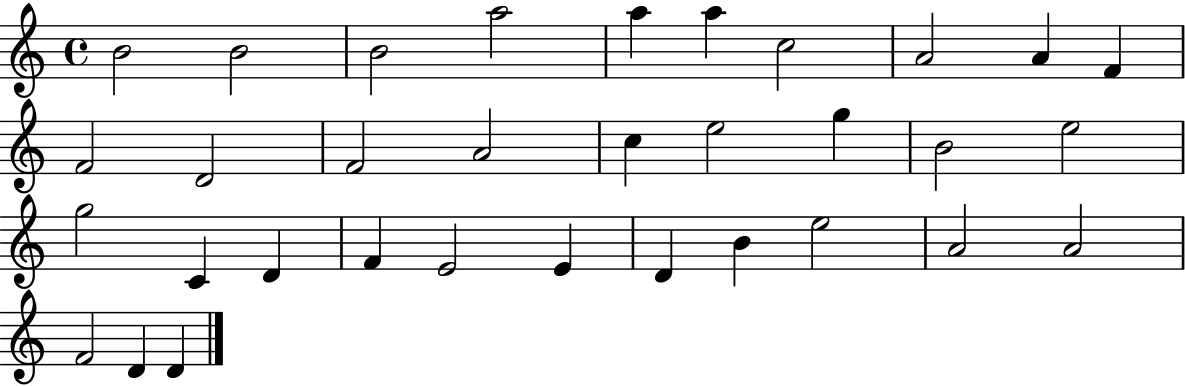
X:1
T:
M:C
L:1/8
K:C
B4 B4 | B4 a4 | a2 a2 c4 | A4 A2 F2 |
F4 D4 | F4 A4 | c2 e4 g2 | B4 e4 |
g4 C2 D2 | F2 E4 E2 | D2 B2 e4 | A4 A4 |
F4 D2 D2 |]